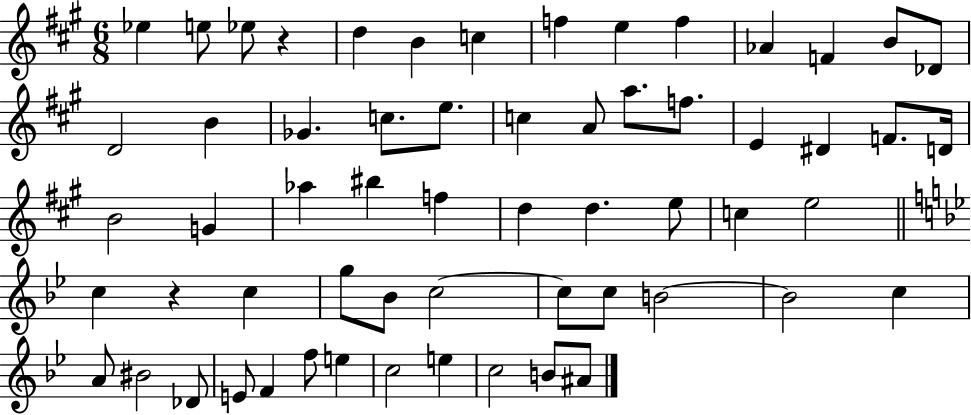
{
  \clef treble
  \numericTimeSignature
  \time 6/8
  \key a \major
  ees''4 e''8 ees''8 r4 | d''4 b'4 c''4 | f''4 e''4 f''4 | aes'4 f'4 b'8 des'8 | \break d'2 b'4 | ges'4. c''8. e''8. | c''4 a'8 a''8. f''8. | e'4 dis'4 f'8. d'16 | \break b'2 g'4 | aes''4 bis''4 f''4 | d''4 d''4. e''8 | c''4 e''2 | \break \bar "||" \break \key g \minor c''4 r4 c''4 | g''8 bes'8 c''2~ | c''8 c''8 b'2~ | b'2 c''4 | \break a'8 bis'2 des'8 | e'8 f'4 f''8 e''4 | c''2 e''4 | c''2 b'8 ais'8 | \break \bar "|."
}